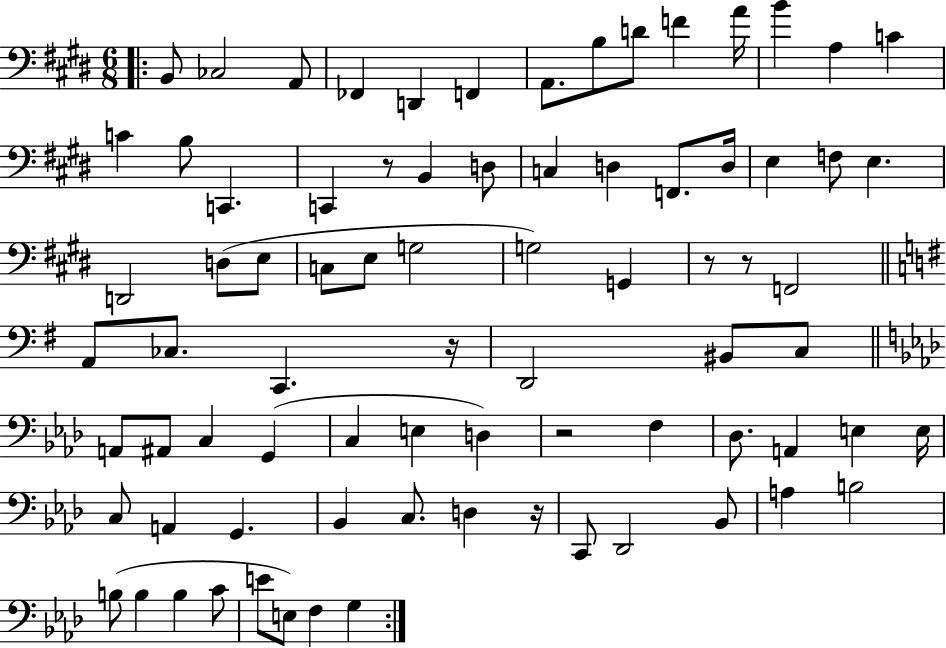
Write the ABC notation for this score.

X:1
T:
M:6/8
L:1/8
K:E clef=bass
|: B,, _C,4 A,, | _F,,2 =D,,2 =F,,2 | A,,3/2 B, =D =F2 A/2 | B2 A,2 =C2 |
=C2 B, =C,,3 | =C,,2 z B,,2 =D, | =C,2 =D,2 =F,,3/2 =D,/2 | E,2 =F, E,3 |
=D,,4 (=D, E, | =C, E, =G,4 | =G,4) =G,,2 | z z =F,,4 ||
K:G clef=bass
A,, _C,3/2 =C,,3 z/2 | D,,4 ^B,, C, ||
K:Ab clef=bass
=A,, ^A,, C,2 (G,,2 | C,2 =E,2 =D,2) | z4 F,2 | D,3/2 =A,,2 =E,2 =E,/2 |
C, =A,,2 G,,3 | B,,2 C,3/2 =D,2 z/2 | C,, D,,4 B,, | =A,2 =B,4 |
(=B, =B,2 =B,2 C | =E =E,) F,2 G,2 :|